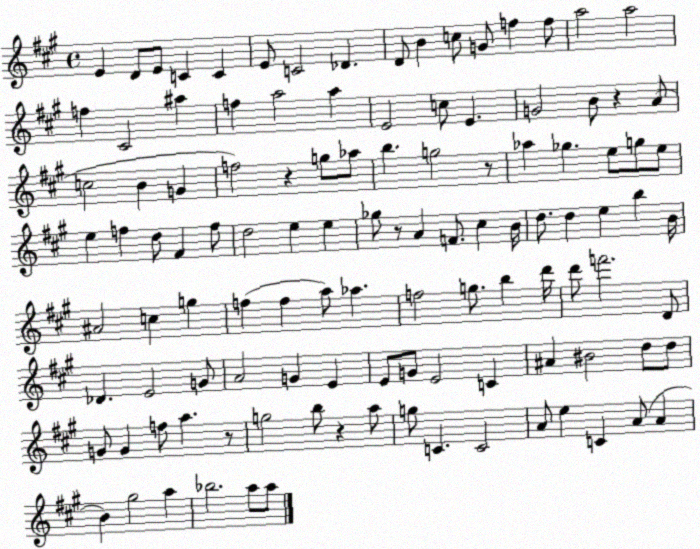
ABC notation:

X:1
T:
M:C
L:1/8
K:A
E2 D E =C2 =C2 | E =C4 _D3 | D B2 =c =G =f2 =f | a4 a4 |
=f2 C4 ^a2 | =f2 a4 a2 | E4 =c E3 | =G4 B z2 (A |
=c4 B2 =G2 | =f4) z2 =g _a | b3 =g4 z | _a2 _g3 e =g e |
e2 =f2 d ^F2 =f | d4 e2 e2 | _g z A2 =F3/2 c2 B/2 | d3/2 d2 e2 b2 B/2 |
^A4 =c2 =g2 | (=f2 =f2 a) _a3 | =f4 =g3/2 b2 d'/2 | d' =f'6 D |
_D3 E4 =G | A4 =G2 E2 | E =G E4 =C2 | ^A2 ^B4 d d |
=G =G2 =f a3 z | =g4 b z2 a | =g =C3 =C4 | A e2 =C2 (A A2 |
B2) g4 a2 | _b6 a a |]